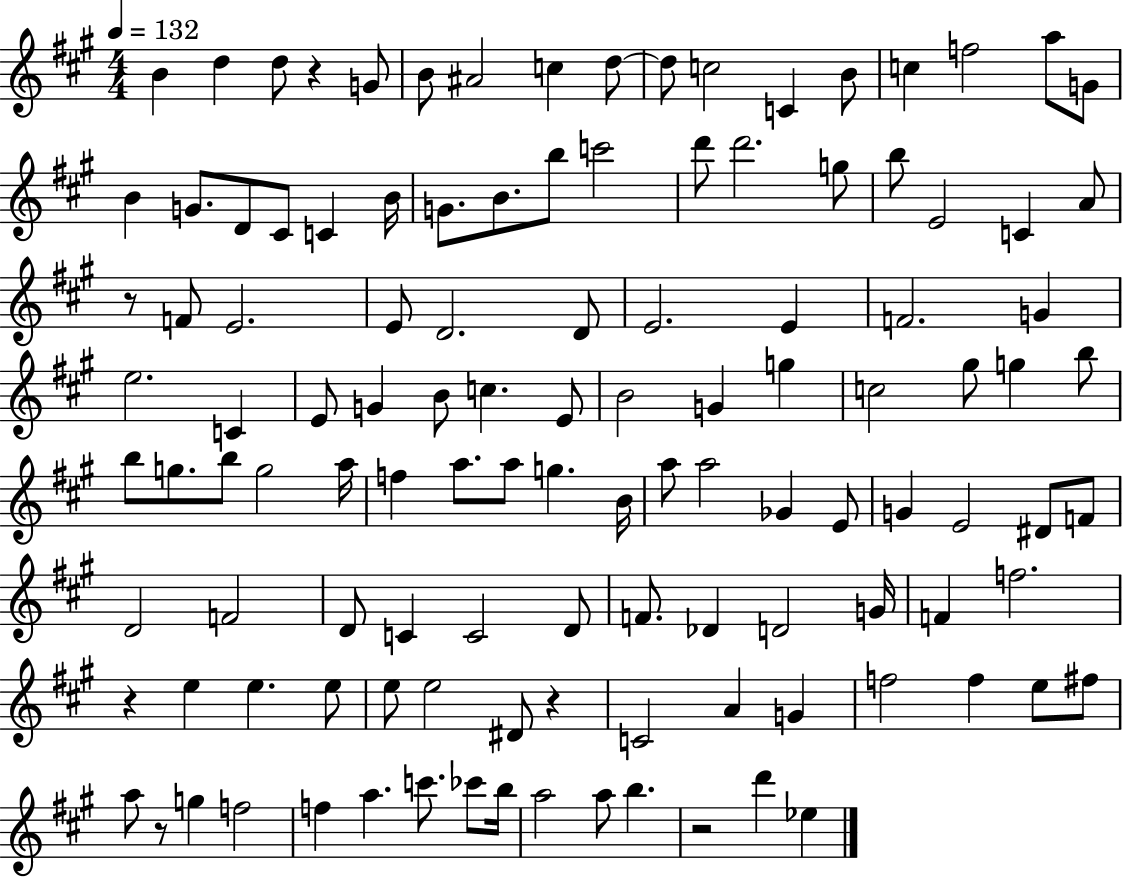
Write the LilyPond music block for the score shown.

{
  \clef treble
  \numericTimeSignature
  \time 4/4
  \key a \major
  \tempo 4 = 132
  b'4 d''4 d''8 r4 g'8 | b'8 ais'2 c''4 d''8~ | d''8 c''2 c'4 b'8 | c''4 f''2 a''8 g'8 | \break b'4 g'8. d'8 cis'8 c'4 b'16 | g'8. b'8. b''8 c'''2 | d'''8 d'''2. g''8 | b''8 e'2 c'4 a'8 | \break r8 f'8 e'2. | e'8 d'2. d'8 | e'2. e'4 | f'2. g'4 | \break e''2. c'4 | e'8 g'4 b'8 c''4. e'8 | b'2 g'4 g''4 | c''2 gis''8 g''4 b''8 | \break b''8 g''8. b''8 g''2 a''16 | f''4 a''8. a''8 g''4. b'16 | a''8 a''2 ges'4 e'8 | g'4 e'2 dis'8 f'8 | \break d'2 f'2 | d'8 c'4 c'2 d'8 | f'8. des'4 d'2 g'16 | f'4 f''2. | \break r4 e''4 e''4. e''8 | e''8 e''2 dis'8 r4 | c'2 a'4 g'4 | f''2 f''4 e''8 fis''8 | \break a''8 r8 g''4 f''2 | f''4 a''4. c'''8. ces'''8 b''16 | a''2 a''8 b''4. | r2 d'''4 ees''4 | \break \bar "|."
}